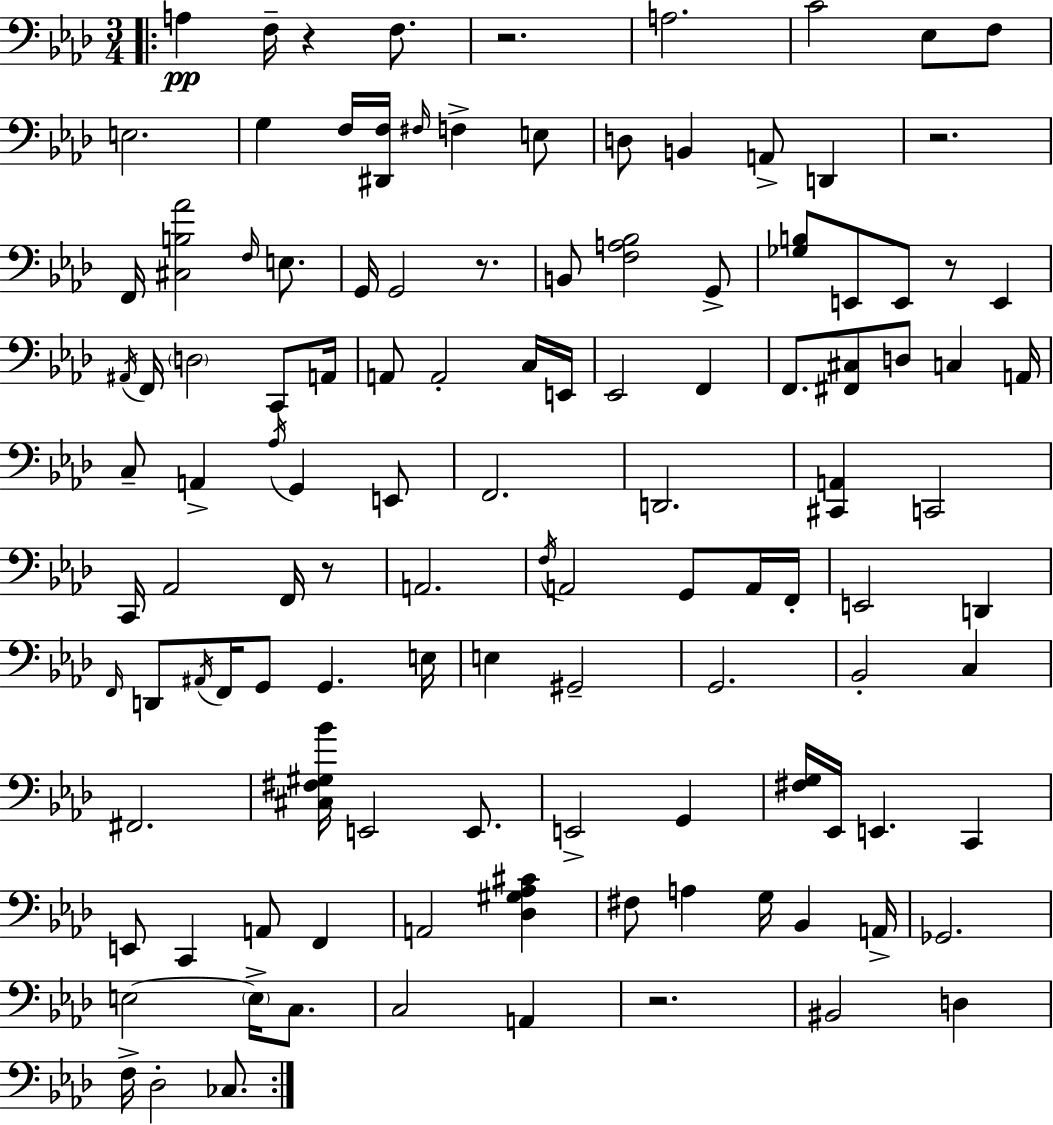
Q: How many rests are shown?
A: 7